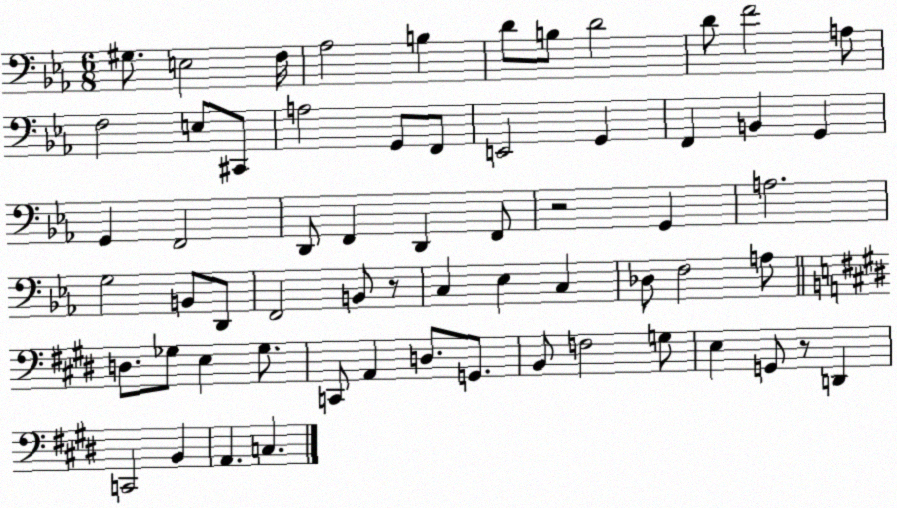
X:1
T:
M:6/8
L:1/8
K:Eb clef=bass
^G,3/2 =E,4 F,/2 | A,4 =B,2 | D =B, D4 | D F4 =A, |
F,4 =E, ^C,, | =A,4 G,, F,, | =E,,4 G,,2 | F,,2 =B,,2 G,,2 |
G,,2 F,,4 | D,, F,,2 D,,2 F,, | z4 G,,2 | =A,6 |
G,4 =B,, D,, | F,,4 =B,, z | C,2 E,2 C,2 | _D, F,4 =A, ||
K:E clef=bass
=D,3/2 _G, E,2 _G,3/2 | =C,, A,,2 =D,3/2 =G,,3/2 | B,, =F,4 =G, | E,2 =G,, z =D,,2 |
=C,,4 B,,2 | A,,3 =C,3 |]